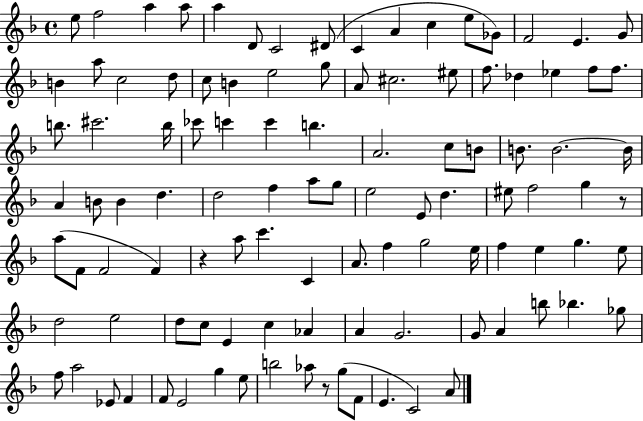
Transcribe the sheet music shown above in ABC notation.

X:1
T:
M:C
L:1/8
K:F
e f4 a2 a | a2 D C4 (^D | C2 A2 c2 e _G) | F4 E3 G |
=B2 a c4 d | c =B2 e4 g | A ^c6 ^e | f3/2 _d2 _e2 f f3/2 |
=b3/2 ^c'6 =b/2 | _c' =c'2 =c'2 =b3 | A6 c =B | =B3/2 =B6- =B/2 |
A2 =B =B2 d3 | d4 f2 a g | e4 E d3 | ^e f4 g2 z |
(a F F4 F2) | z2 a c'3 C2 | A3/2 f2 g4 e/2 | f2 e2 g3 e |
d4 e4 | d c E2 c2 _A2 | A2 G6 | G A2 =b _b3 _g |
f a4 _E F2 | F E4 g2 e | =b4 _a z (g F | E3 C4) A |]